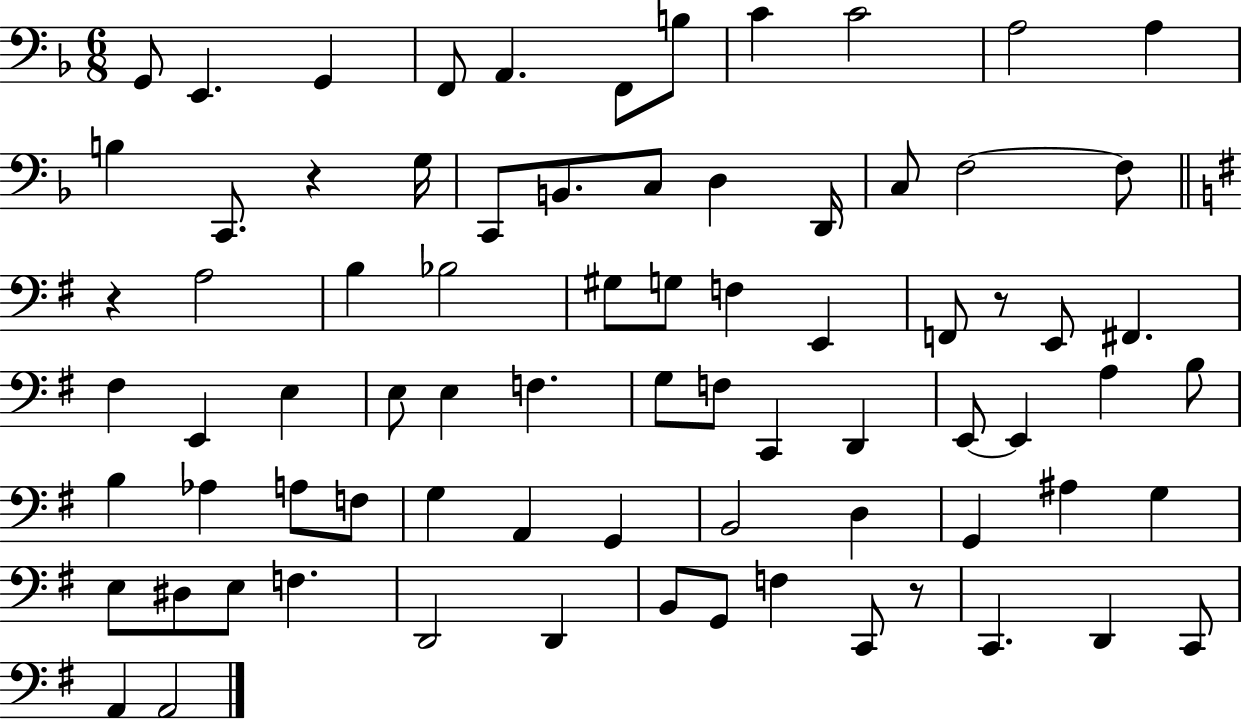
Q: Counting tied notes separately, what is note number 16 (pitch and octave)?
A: B2